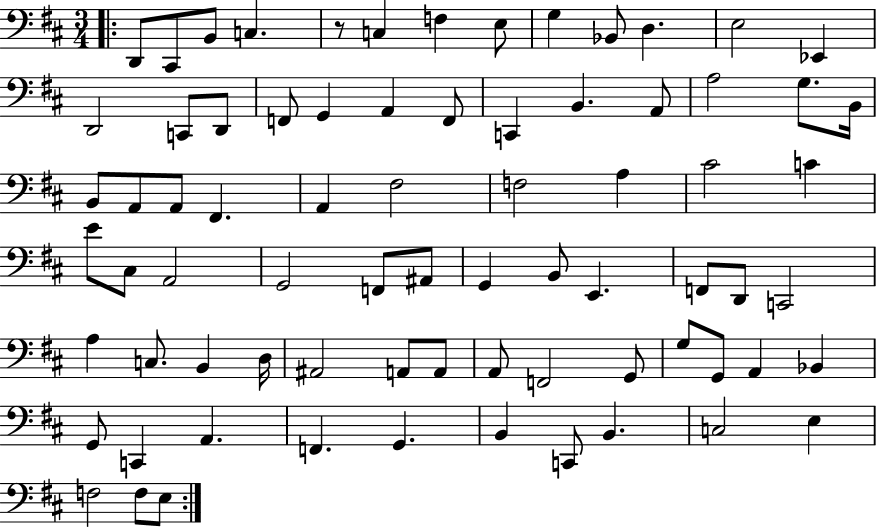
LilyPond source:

{
  \clef bass
  \numericTimeSignature
  \time 3/4
  \key d \major
  \repeat volta 2 { \bar ".|:" d,8 cis,8 b,8 c4. | r8 c4 f4 e8 | g4 bes,8 d4. | e2 ees,4 | \break d,2 c,8 d,8 | f,8 g,4 a,4 f,8 | c,4 b,4. a,8 | a2 g8. b,16 | \break b,8 a,8 a,8 fis,4. | a,4 fis2 | f2 a4 | cis'2 c'4 | \break e'8 cis8 a,2 | g,2 f,8 ais,8 | g,4 b,8 e,4. | f,8 d,8 c,2 | \break a4 c8. b,4 d16 | ais,2 a,8 a,8 | a,8 f,2 g,8 | g8 g,8 a,4 bes,4 | \break g,8 c,4 a,4. | f,4. g,4. | b,4 c,8 b,4. | c2 e4 | \break f2 f8 e8 | }
}